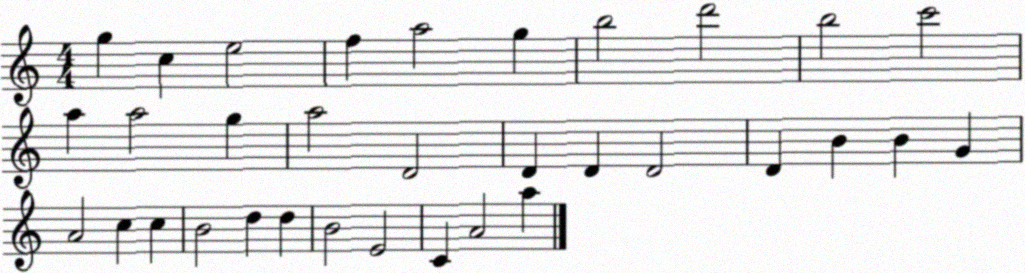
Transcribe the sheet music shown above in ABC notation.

X:1
T:
M:4/4
L:1/8
K:C
g2 c2 e4 | f2 a4 g2 | b4 d'4 | b4 c'4 |
a2 a4 g2 | a4 D4 | D2 D2 D4 | D2 B2 B2 G2 |
A4 c2 c2 | B4 d2 d2 | B4 E4 | C2 A4 a2 |]